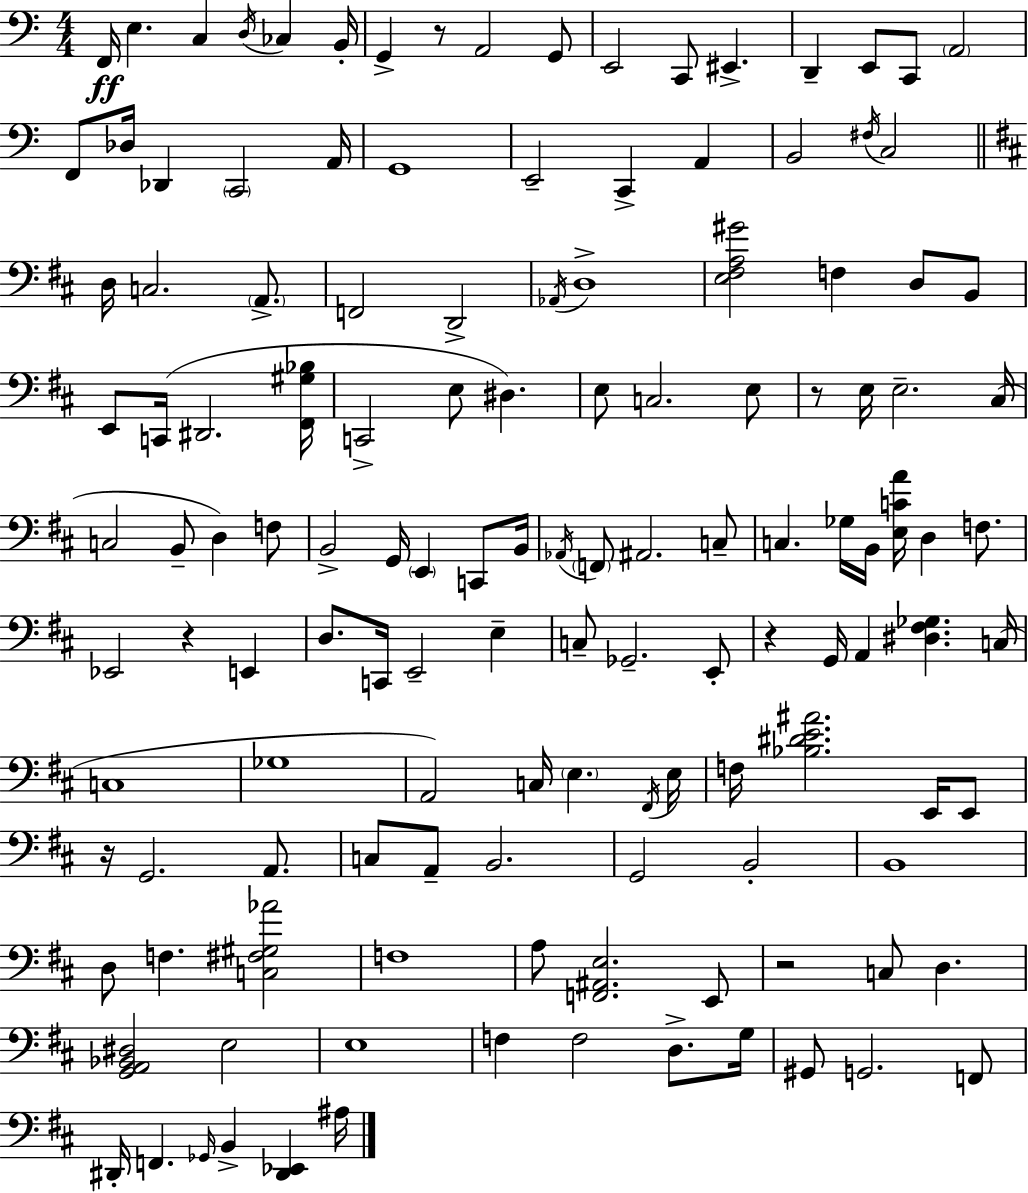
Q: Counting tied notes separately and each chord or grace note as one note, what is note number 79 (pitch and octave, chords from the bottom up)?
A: Gb2